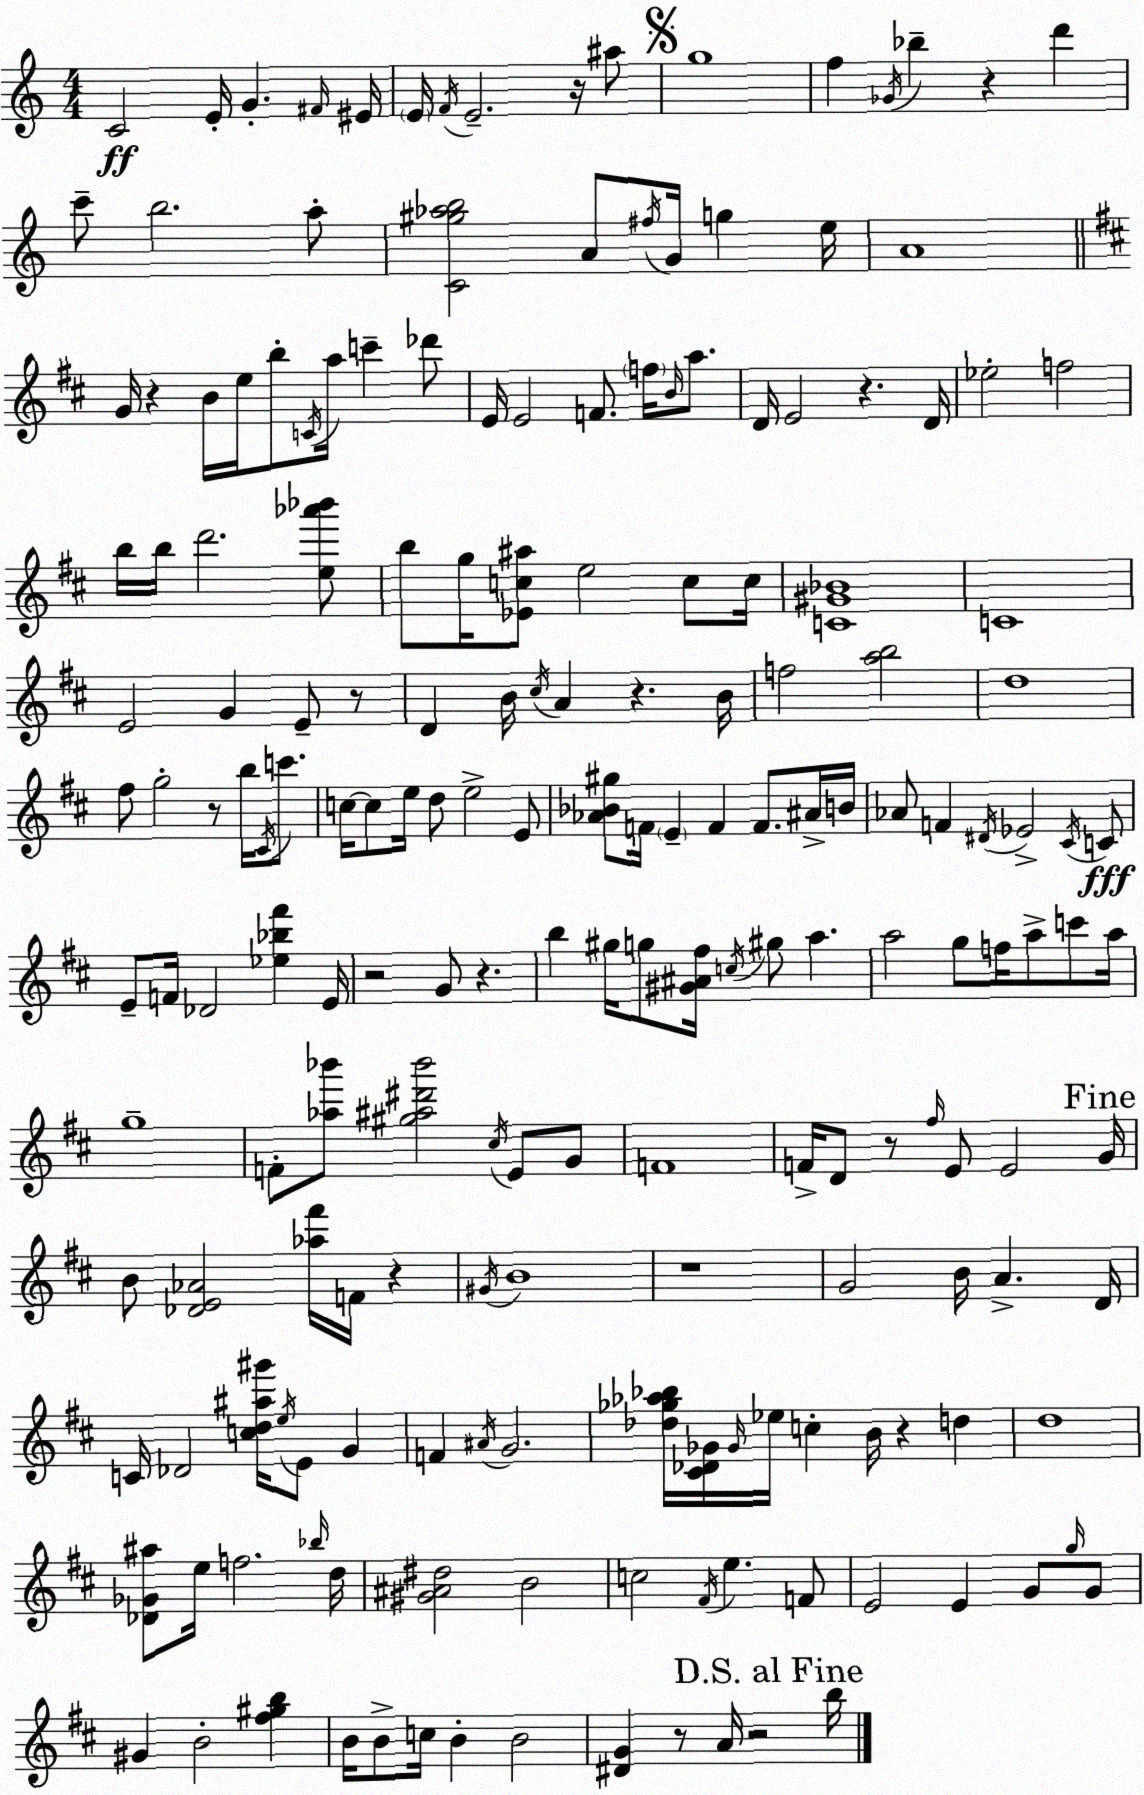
X:1
T:
M:4/4
L:1/8
K:Am
!ff!C4 .E/2 .G3 {^F/2} ^E/2 | E/2 {/F/2} !tenuto!E6 z/2 ^a !segno!| g8 | f2 {/_G/2} !tenuto!_b2 z2 d'2 |
!tenuto!c' b6 .a | [C^g_ab]4 =A {/^f/2} =G/2 =g2 e/2 | A8 ||
K:D
G/2 z2 B/2 e/2 .b {/=C/2} a/2 !tenuto!=c'2 _d' | E/2 E4 =F3/2 =f/2 {B/2} a3/2 | D/2 E4 z3 D/2 | ._e4 =f4 |
b/2 b/2 d'6 [e_a'_b'] | b g/2 [_E=c^a] =e4 =c =c/2 | [=C^G_B]8 | =C8 |
E4 G2 !tenuto!E z | D2 B/2 {/c/2} A2 z3 B/2 | =f4 [ab]4 | d8 |
f .g4 z b/2 {/C/2} =c'3/2 | =c/2- =c e/2 d !accent!e4 E | [_A_B^g] =F/2 !tenuto!E2 =F2 =F3/2 !accent!^A/2 =B/2 | _A =F2 {/^D/2} !accent!_E4 {/C/2} !fff!=C |
!tenuto!E =F/2 _D4 [_e_b^f']2 =E/2 | z4 G z3 | b2 ^g/2 =g [^G^Af]/2 {/=c/2} ^g =a3 | a4 g =f/2 !accent!a =c' a/2 |
!tenuto!g8 | .=F [_a_b'] [^g^a^d'_b']4 {/c/2} E =G | =F8 | !accent!=F/2 D z {^f/2} E E4 G/2 "^Fine"|
B [_DE_A]4 [_af']/2 =F/2 z2 | {/^G/2} B8 | z8 | G4 B/2 !accent!A3 D/2 |
=C/2 _D4 [=c=d^a^g']/2 {/e/2} E =G2 | =F2 {/^A/2} G6 | [_d_g_a_b]/2 [C_D_G]/2 {_G/2} _e/2 .=c2 =B/2 z2 =d2 | d8 |
[_D_G^a] e/2 =f6 {_b/2} =d/2 | [^G^A^d]4 B4 | =c4 {/F/2} e3 =F | E4 E2 G {g/2} G |
^G2 .B4 [f^gb]2 | B/2 !accent!B =c/2 .B2 B4 | [^DG]2 z A/2 z4 b/2 "^D.S. al Fine"|]